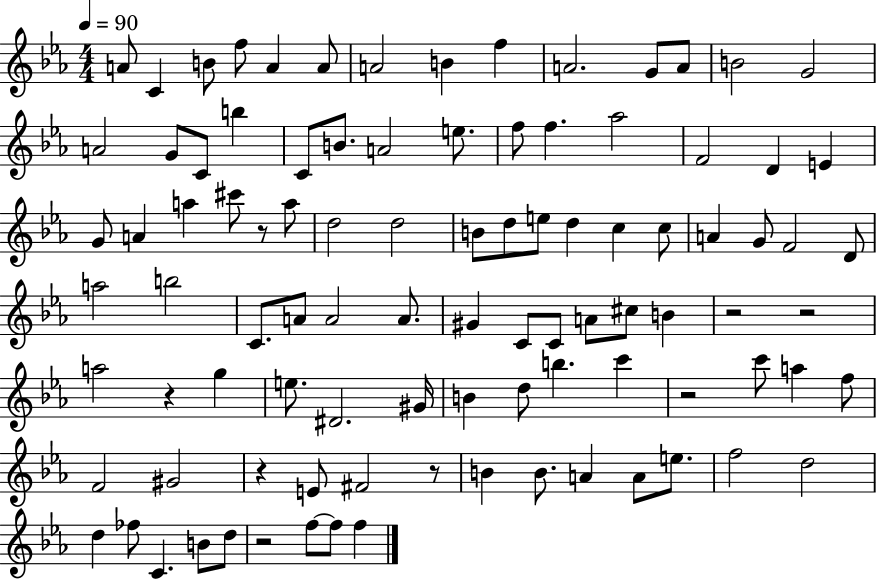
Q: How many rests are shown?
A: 8